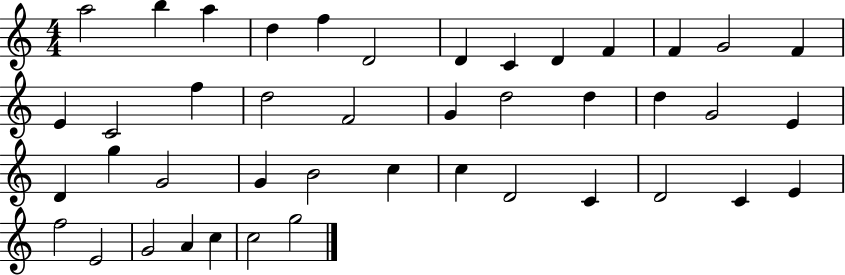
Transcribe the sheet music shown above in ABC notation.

X:1
T:
M:4/4
L:1/8
K:C
a4 b2 a2 | d2 f2 D4 | D2 C2 D2 F2 | F2 G4 F2 |
E2 C4 f2 | d4 F4 | G2 d4 d2 | d2 G4 E2 |
D2 g2 G4 | G2 B4 c2 | c2 D4 C2 | D4 C2 E2 |
f4 E4 | G4 A2 c2 | c4 g4 |]